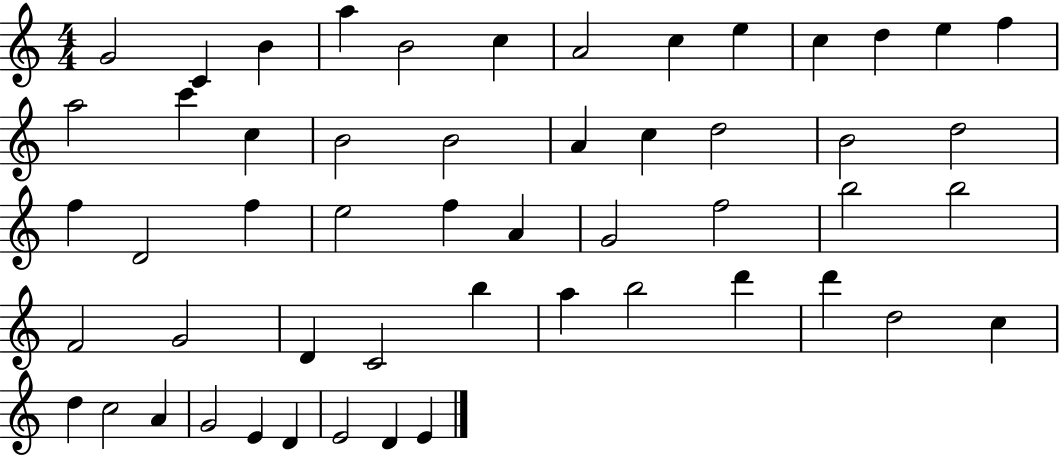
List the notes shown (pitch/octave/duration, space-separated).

G4/h C4/q B4/q A5/q B4/h C5/q A4/h C5/q E5/q C5/q D5/q E5/q F5/q A5/h C6/q C5/q B4/h B4/h A4/q C5/q D5/h B4/h D5/h F5/q D4/h F5/q E5/h F5/q A4/q G4/h F5/h B5/h B5/h F4/h G4/h D4/q C4/h B5/q A5/q B5/h D6/q D6/q D5/h C5/q D5/q C5/h A4/q G4/h E4/q D4/q E4/h D4/q E4/q